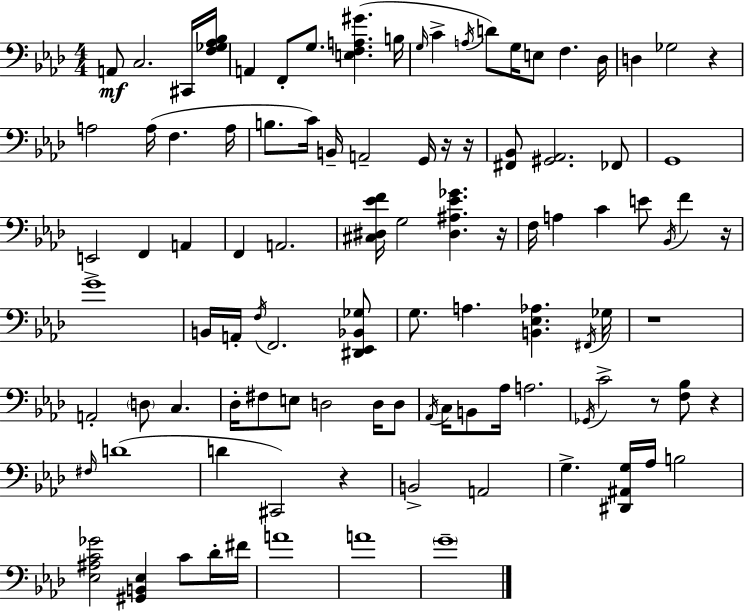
A2/e C3/h. C#2/s [F3,Gb3,Ab3,Bb3]/s A2/q F2/e G3/e. [E3,F3,A3,G#4]/q. B3/s {G3/s} C4/q {A3/s} D4/e G3/s E3/e F3/q. Db3/s D3/q Gb3/h R/q A3/h A3/s F3/q. A3/s B3/e. C4/s B2/s A2/h G2/s R/s R/s [F#2,Bb2]/e [G#2,Ab2]/h. Fb2/e G2/w E2/h F2/q A2/q F2/q A2/h. [C#3,D#3,Eb4,F4]/s G3/h [D#3,A#3,Eb4,Gb4]/q. R/s F3/s A3/q C4/q E4/e {Bb2/s} F4/q R/s G4/w B2/s A2/s {F3/s} F2/h. [D#2,Eb2,Bb2,Gb3]/e G3/e. A3/q. [B2,Eb3,Ab3]/q. {F#2/s} Gb3/s R/w A2/h D3/e C3/q. Db3/s F#3/e E3/e D3/h D3/s D3/e {Ab2/s} C3/s B2/e Ab3/s A3/h. {Gb2/s} C4/h R/e [F3,Bb3]/e R/q {F#3/s} D4/w D4/q C#2/h R/q B2/h A2/h G3/q. [D#2,A#2,G3]/s Ab3/s B3/h [Eb3,A#3,C4,Gb4]/h [G#2,B2,Eb3]/q C4/e Db4/s F#4/s A4/w A4/w G4/w